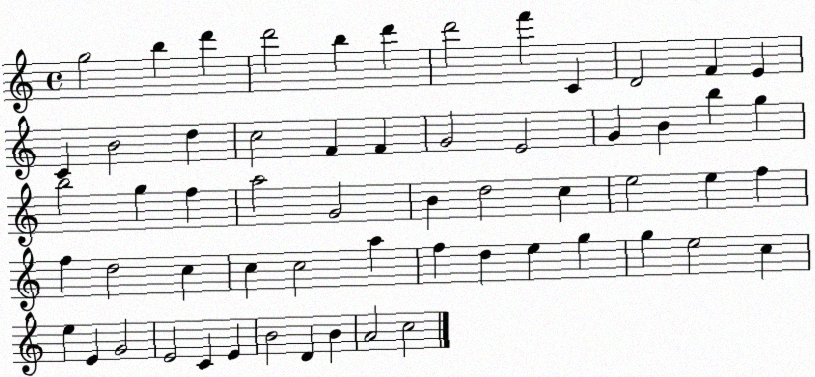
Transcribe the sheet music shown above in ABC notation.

X:1
T:
M:C
L:1/8
K:C
g4 b2 d'2 | d'4 b2 d'2 | d'4 f'2 C2 | D4 F2 E2 |
C2 B4 d2 | c4 F2 F2 | G4 E4 | G2 B2 b2 g2 |
b4 g2 f2 | a4 G4 | B2 d4 c2 | e4 e2 f2 |
f2 d4 c2 | c2 c4 a2 | f2 d2 e2 g2 | g2 e4 c2 |
e2 E2 G4 | E4 C2 E2 | B4 D2 B2 | A4 c4 |]